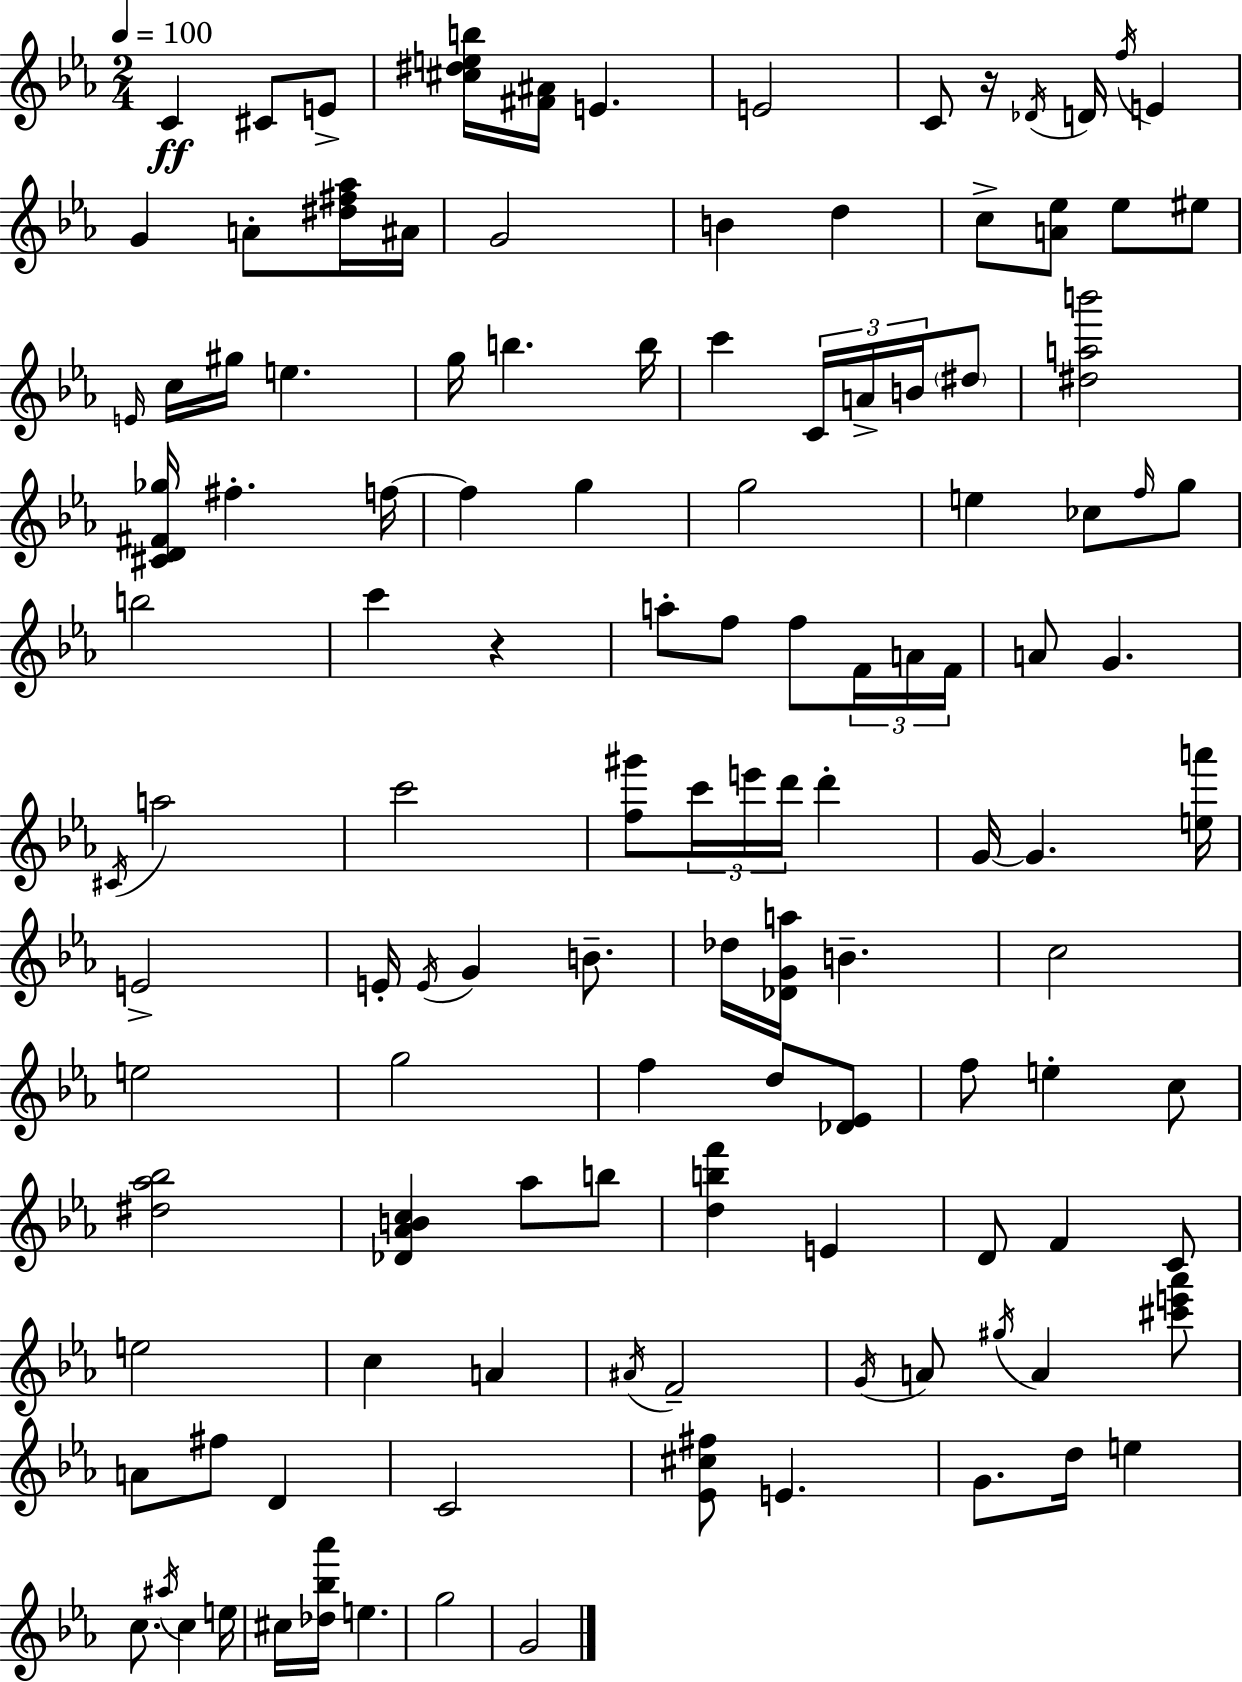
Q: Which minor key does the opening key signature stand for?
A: C minor